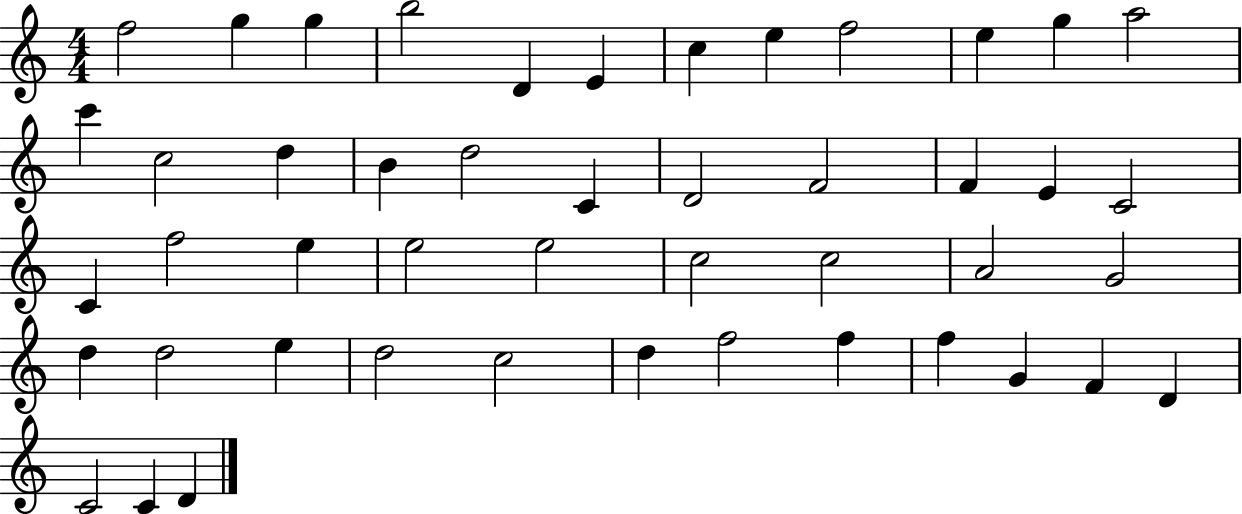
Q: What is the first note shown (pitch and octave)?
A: F5